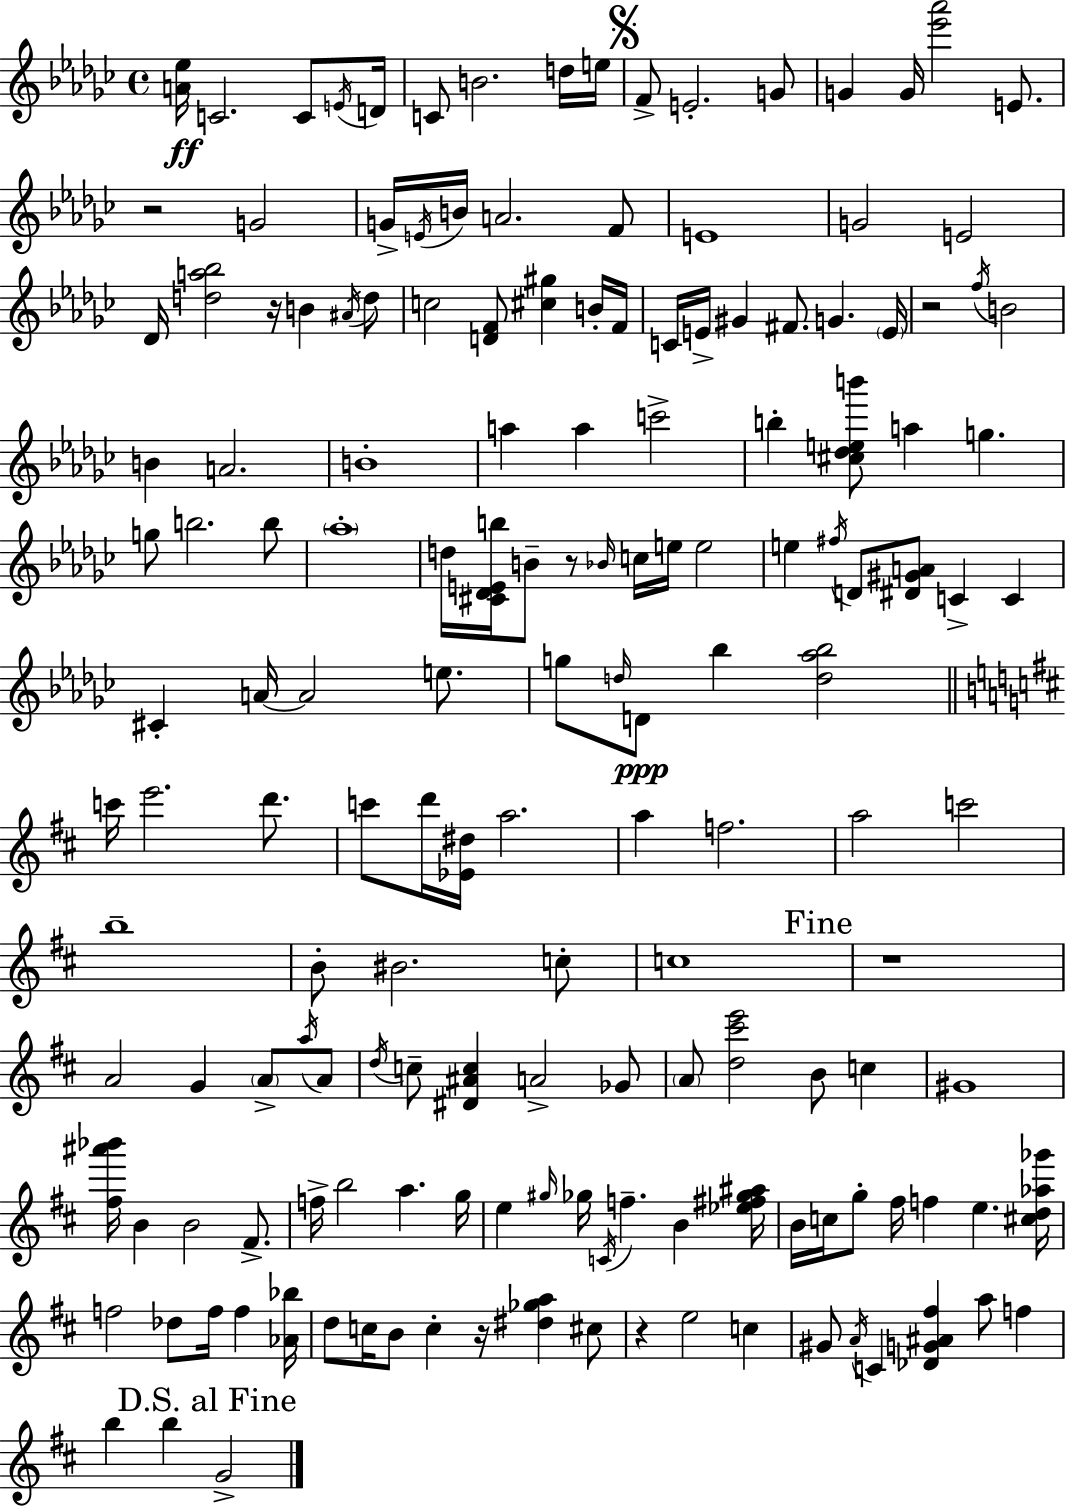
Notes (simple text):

[A4,Eb5]/s C4/h. C4/e {E4/s} D4/s C4/e B4/h. D5/s E5/s F4/e E4/h. G4/e G4/q G4/s [Eb6,Ab6]/h E4/e. R/h G4/h G4/s {E4/s} B4/s A4/h. F4/e E4/w G4/h E4/h Db4/s [D5,A5,Bb5]/h R/s B4/q {A#4/s} D5/e C5/h [D4,F4]/e [C#5,G#5]/q B4/s F4/s C4/s E4/s G#4/q F#4/e. G4/q. E4/s R/h {F5/s} B4/h B4/q A4/h. B4/w A5/q A5/q C6/h B5/q [C#5,Db5,E5,B6]/e A5/q G5/q. G5/e B5/h. B5/e Ab5/w D5/s [C#4,Db4,E4,B5]/s B4/e R/e {Bb4/s} C5/s E5/s E5/h E5/q {F#5/s} D4/e [D#4,G#4,A4]/e C4/q C4/q C#4/q A4/s A4/h E5/e. G5/e {D5/s} D4/e Bb5/q [D5,Ab5,Bb5]/h C6/s E6/h. D6/e. C6/e D6/s [Eb4,D#5]/s A5/h. A5/q F5/h. A5/h C6/h B5/w B4/e B#4/h. C5/e C5/w R/w A4/h G4/q A4/e {A5/s} A4/e {D5/s} C5/e [D#4,A#4,C5]/q A4/h Gb4/e A4/e [D5,C#6,E6]/h B4/e C5/q G#4/w [F#5,A#6,Bb6]/s B4/q B4/h F#4/e. F5/s B5/h A5/q. G5/s E5/q {G#5/s} Gb5/s {C4/s} F5/q. B4/q [Eb5,F#5,Gb5,A#5]/s B4/s C5/s G5/e F#5/s F5/q E5/q. [C#5,D5,Ab5,Gb6]/s F5/h Db5/e F5/s F5/q [Ab4,Bb5]/s D5/e C5/s B4/e C5/q R/s [D#5,Gb5,A5]/q C#5/e R/q E5/h C5/q G#4/e {A4/s} C4/q [Db4,G4,A#4,F#5]/q A5/e F5/q B5/q B5/q G4/h